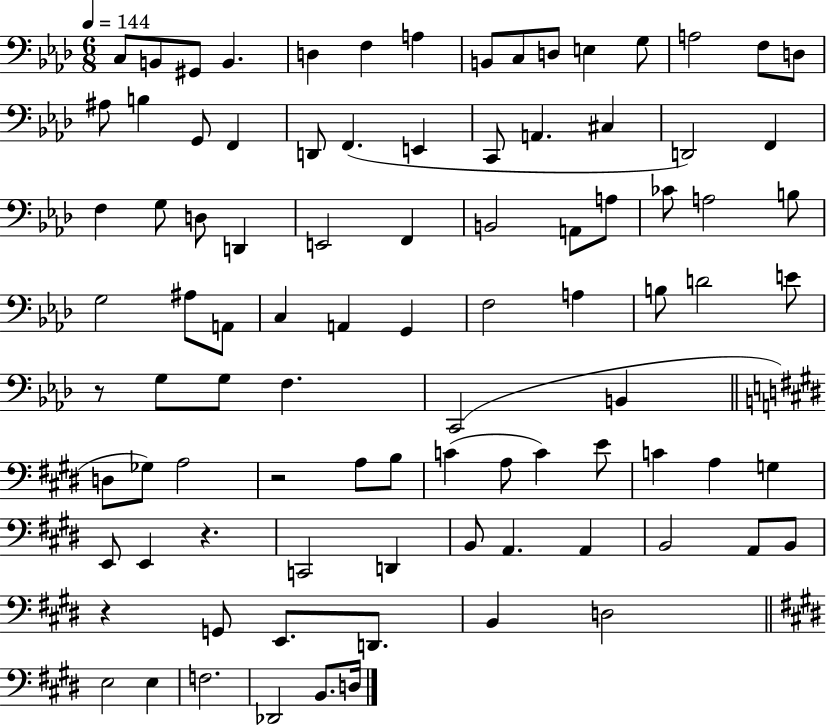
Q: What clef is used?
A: bass